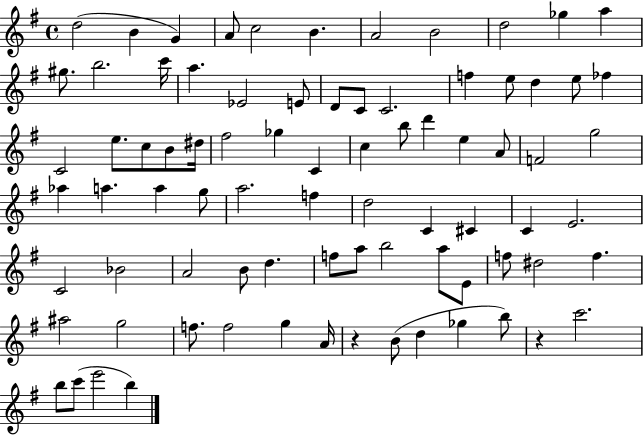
{
  \clef treble
  \time 4/4
  \defaultTimeSignature
  \key g \major
  d''2( b'4 g'4) | a'8 c''2 b'4. | a'2 b'2 | d''2 ges''4 a''4 | \break gis''8. b''2. c'''16 | a''4. ees'2 e'8 | d'8 c'8 c'2. | f''4 e''8 d''4 e''8 fes''4 | \break c'2 e''8. c''8 b'8 dis''16 | fis''2 ges''4 c'4 | c''4 b''8 d'''4 e''4 a'8 | f'2 g''2 | \break aes''4 a''4. a''4 g''8 | a''2. f''4 | d''2 c'4 cis'4 | c'4 e'2. | \break c'2 bes'2 | a'2 b'8 d''4. | f''8 a''8 b''2 a''8 e'8 | f''8 dis''2 f''4. | \break ais''2 g''2 | f''8. f''2 g''4 a'16 | r4 b'8( d''4 ges''4 b''8) | r4 c'''2. | \break b''8 c'''8( e'''2 b''4) | \bar "|."
}